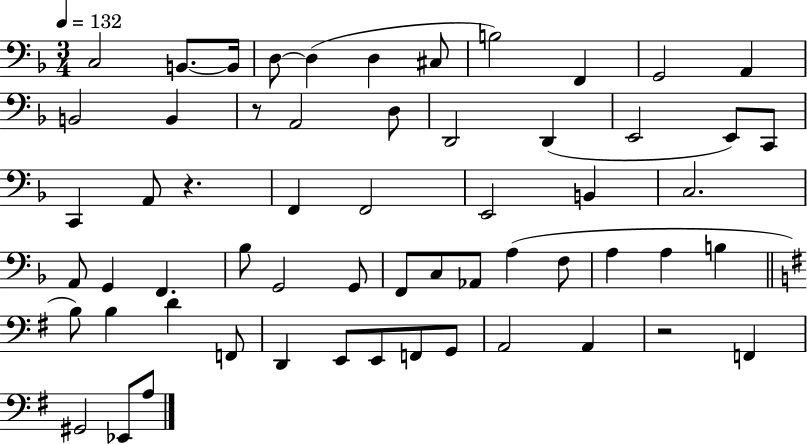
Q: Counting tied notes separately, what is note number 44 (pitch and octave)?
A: D4